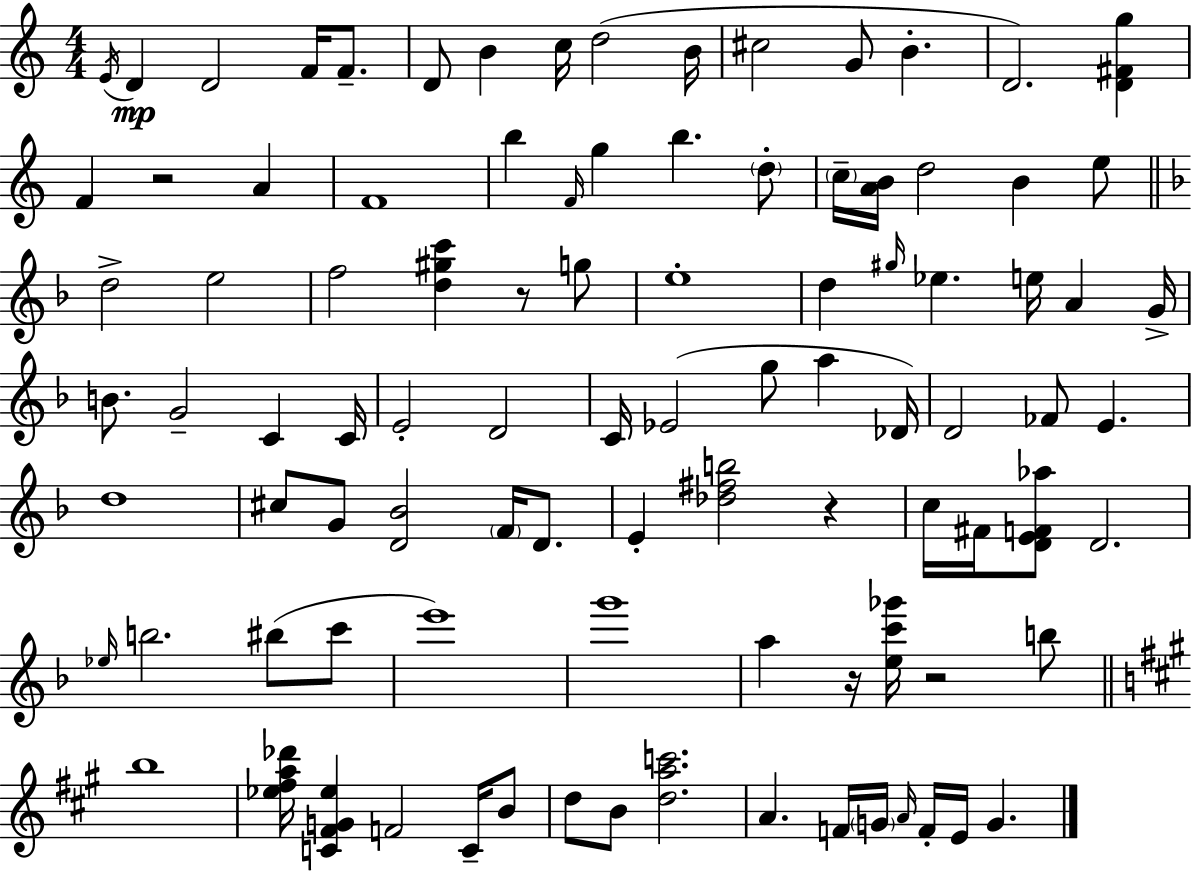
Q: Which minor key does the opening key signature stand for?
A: A minor